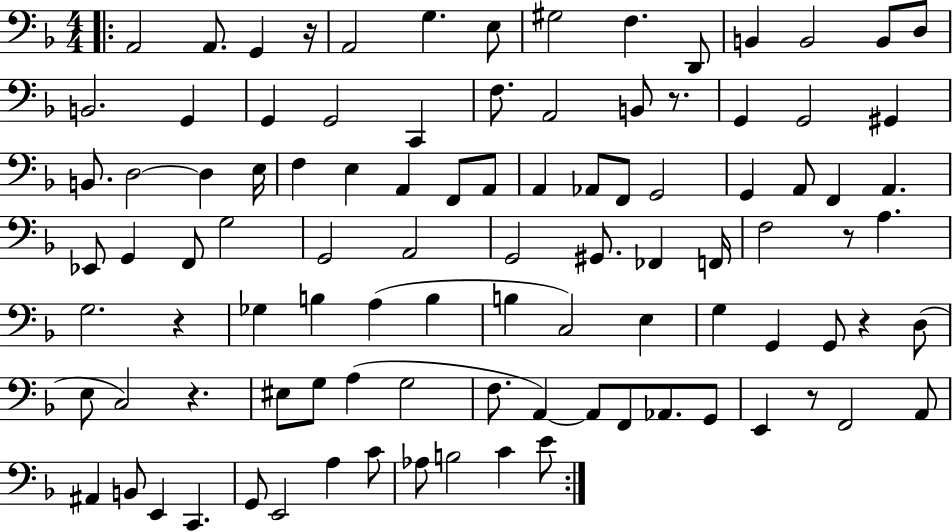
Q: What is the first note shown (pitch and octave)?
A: A2